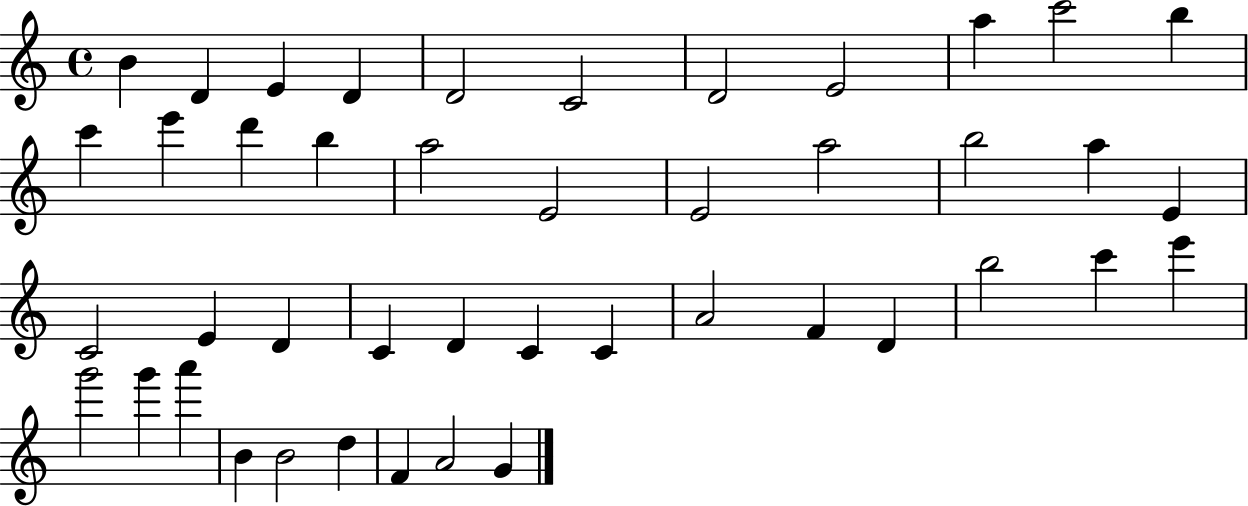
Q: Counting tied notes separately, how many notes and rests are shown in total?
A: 44